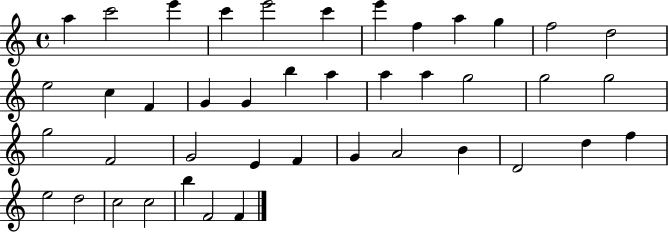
{
  \clef treble
  \time 4/4
  \defaultTimeSignature
  \key c \major
  a''4 c'''2 e'''4 | c'''4 e'''2 c'''4 | e'''4 f''4 a''4 g''4 | f''2 d''2 | \break e''2 c''4 f'4 | g'4 g'4 b''4 a''4 | a''4 a''4 g''2 | g''2 g''2 | \break g''2 f'2 | g'2 e'4 f'4 | g'4 a'2 b'4 | d'2 d''4 f''4 | \break e''2 d''2 | c''2 c''2 | b''4 f'2 f'4 | \bar "|."
}